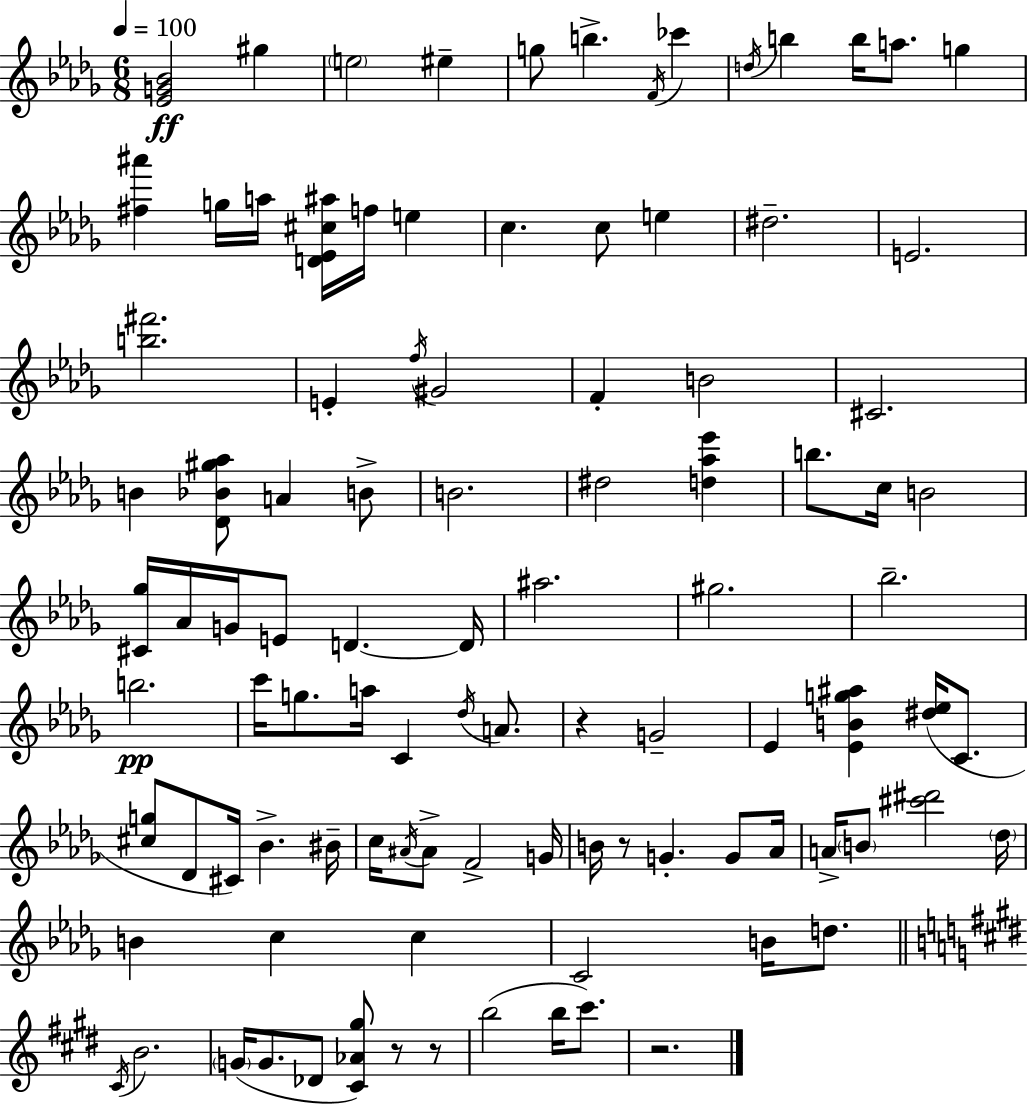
[Eb4,G4,Bb4]/h G#5/q E5/h E#5/q G5/e B5/q. {F4/s} Cb6/q {D5/s} B5/q B5/s A5/e. G5/q [F#5,A#6]/q G5/s A5/s [D4,Eb4,C#5,A#5]/s F5/s E5/q C5/q. C5/e E5/q D#5/h. E4/h. [B5,F#6]/h. E4/q {F5/s} G#4/h F4/q B4/h C#4/h. B4/q [Db4,Bb4,G#5,Ab5]/e A4/q B4/e B4/h. D#5/h [D5,Ab5,Eb6]/q B5/e. C5/s B4/h [C#4,Gb5]/s Ab4/s G4/s E4/e D4/q. D4/s A#5/h. G#5/h. Bb5/h. B5/h. C6/s G5/e. A5/s C4/q {Db5/s} A4/e. R/q G4/h Eb4/q [Eb4,B4,G5,A#5]/q [D#5,Eb5]/s C4/e. [C#5,G5]/e Db4/e C#4/s Bb4/q. B#4/s C5/s {A#4/s} A#4/e F4/h G4/s B4/s R/e G4/q. G4/e Ab4/s A4/s B4/e [C#6,D#6]/h Db5/s B4/q C5/q C5/q C4/h B4/s D5/e. {C#4/s} B4/h. G4/s G4/e. Db4/e [C#4,Ab4,G#5]/e R/e R/e B5/h B5/s C#6/e. R/h.